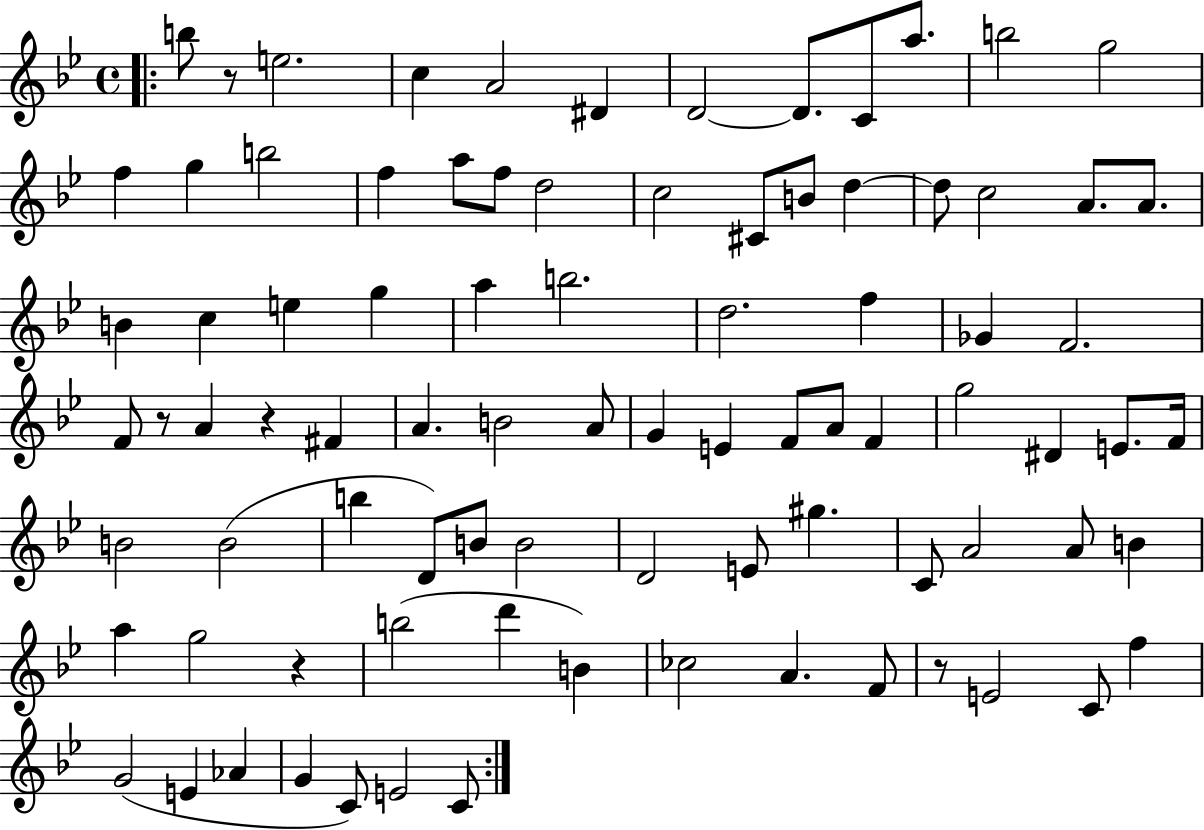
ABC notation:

X:1
T:
M:C
L:1/8
K:Bb
|: =b z =e6 | c2 A4 ^D2 | D4- D3/2 C a3/2 | =b4 g4 |
f2 g2 =b4 | f2 a f d4 | c4 ^C =B d2- | d c4 A3/2 A3/2 |
=B2 c2 =e2 g2 | a2 =b6 | d6 f2 | _G2 F6 |
F z A2 z2 ^F2 | A3 =B4 A | G2 =E2 F A F2 | g4 ^D2 =E3/2 F/2 |
=B4 (=B4 | =b2 D) =B =B4 | D4 =E ^g3 | C A4 A =B2 |
a2 g4 z2 | (=b4 d'2 =B2) | _c4 A3 F | z =E4 C f2 |
(G4 =E2 _A2 | G2 C) =E4 C :|